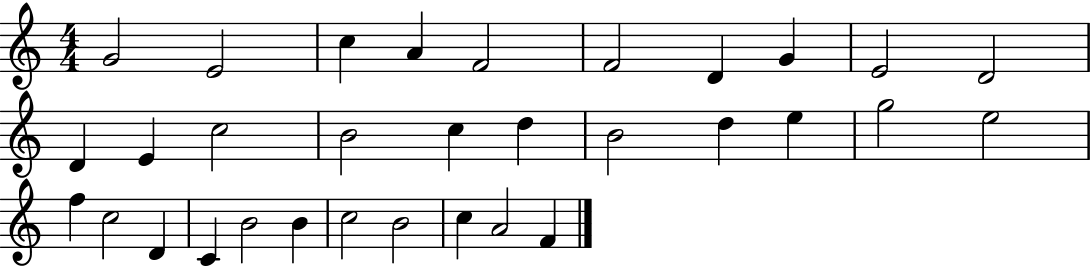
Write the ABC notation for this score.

X:1
T:
M:4/4
L:1/8
K:C
G4 E4 | c2 A2 F4 | F4 D2 G2 | E4 D4 |
D2 E2 c4 | B4 c2 d2 | B4 d2 e2 | g4 e4 |
f2 c4 D2 | C2 B4 B2 | c4 B4 | c2 A4 F2 |]